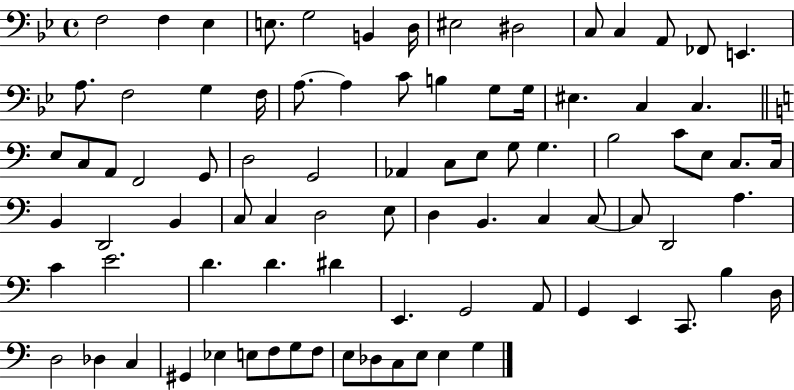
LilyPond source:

{
  \clef bass
  \time 4/4
  \defaultTimeSignature
  \key bes \major
  f2 f4 ees4 | e8. g2 b,4 d16 | eis2 dis2 | c8 c4 a,8 fes,8 e,4. | \break a8. f2 g4 f16 | a8.~ a4 c'8 b4 g8 g16 | eis4. c4 c4. | \bar "||" \break \key c \major e8 c8 a,8 f,2 g,8 | d2 g,2 | aes,4 c8 e8 g8 g4. | b2 c'8 e8 c8. c16 | \break b,4 d,2 b,4 | c8 c4 d2 e8 | d4 b,4. c4 c8~ | c8 d,2 a4. | \break c'4 e'2. | d'4. d'4. dis'4 | e,4. g,2 a,8 | g,4 e,4 c,8. b4 d16 | \break d2 des4 c4 | gis,4 ees4 e8 f8 g8 f8 | e8 des8 c8 e8 e4 g4 | \bar "|."
}